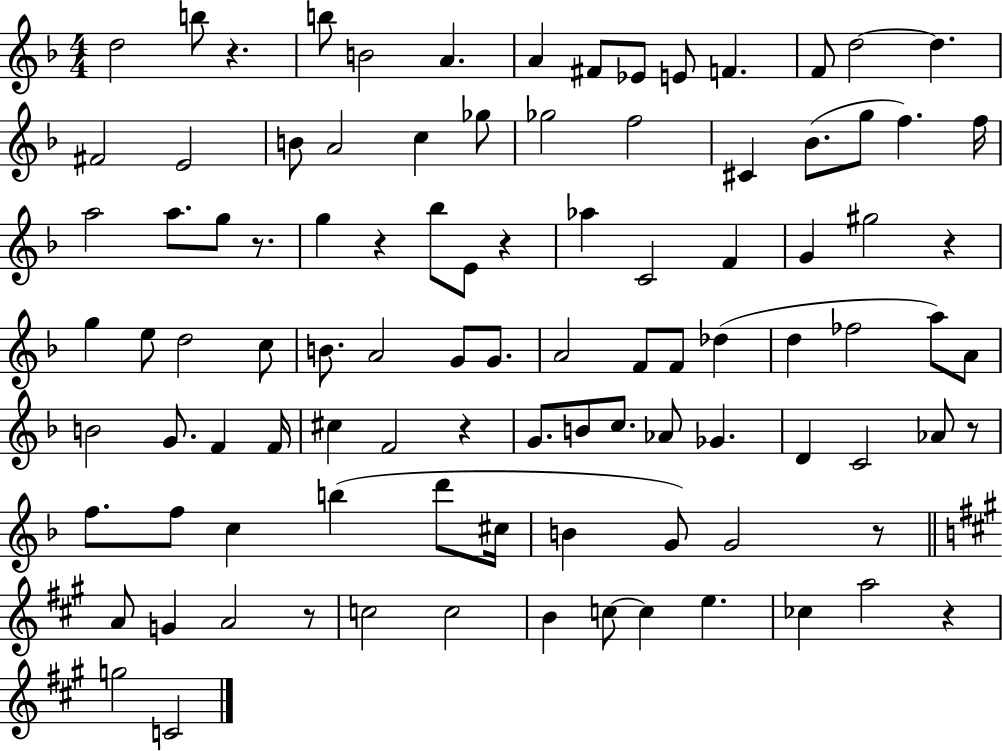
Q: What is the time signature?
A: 4/4